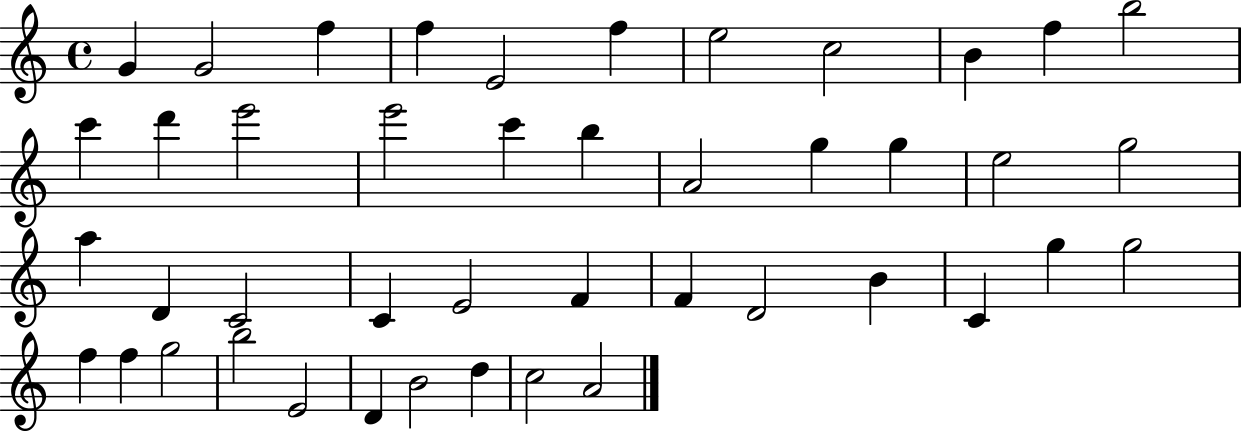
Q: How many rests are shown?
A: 0